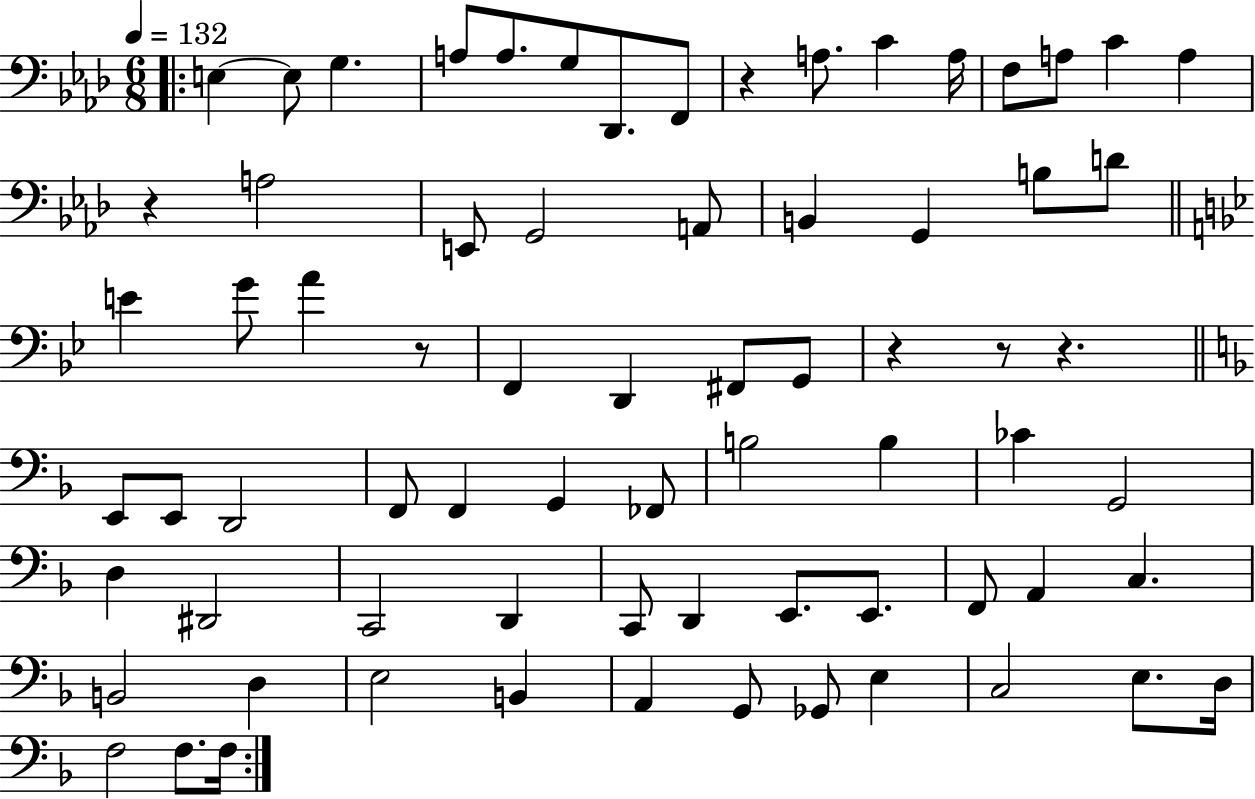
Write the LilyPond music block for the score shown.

{
  \clef bass
  \numericTimeSignature
  \time 6/8
  \key aes \major
  \tempo 4 = 132
  \repeat volta 2 { \bar ".|:" e4~ e8 g4. | a8 a8. g8 des,8. f,8 | r4 a8. c'4 a16 | f8 a8 c'4 a4 | \break r4 a2 | e,8 g,2 a,8 | b,4 g,4 b8 d'8 | \bar "||" \break \key g \minor e'4 g'8 a'4 r8 | f,4 d,4 fis,8 g,8 | r4 r8 r4. | \bar "||" \break \key f \major e,8 e,8 d,2 | f,8 f,4 g,4 fes,8 | b2 b4 | ces'4 g,2 | \break d4 dis,2 | c,2 d,4 | c,8 d,4 e,8. e,8. | f,8 a,4 c4. | \break b,2 d4 | e2 b,4 | a,4 g,8 ges,8 e4 | c2 e8. d16 | \break f2 f8. f16 | }
}